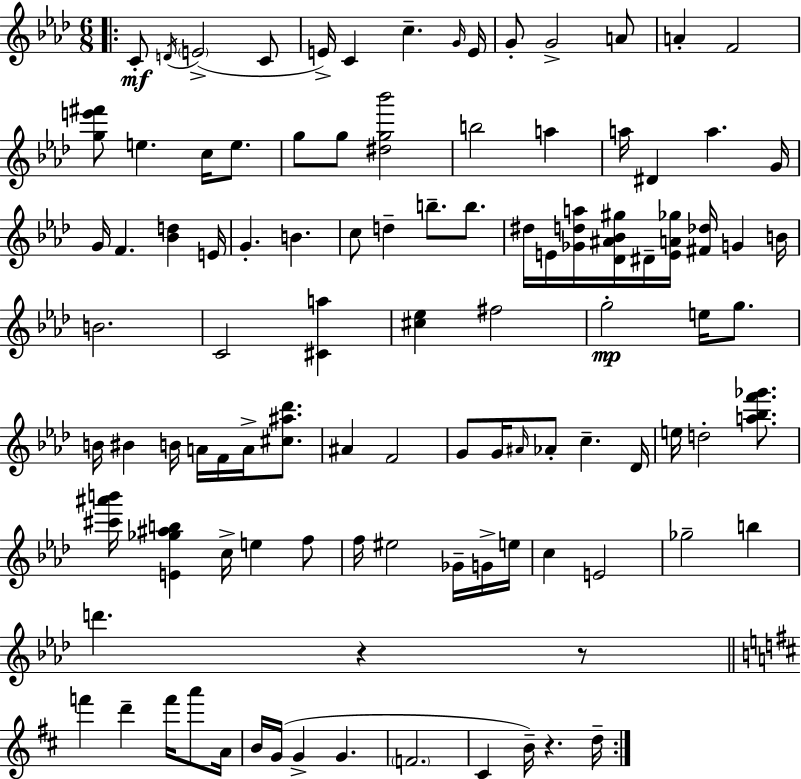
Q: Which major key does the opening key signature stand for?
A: Ab major